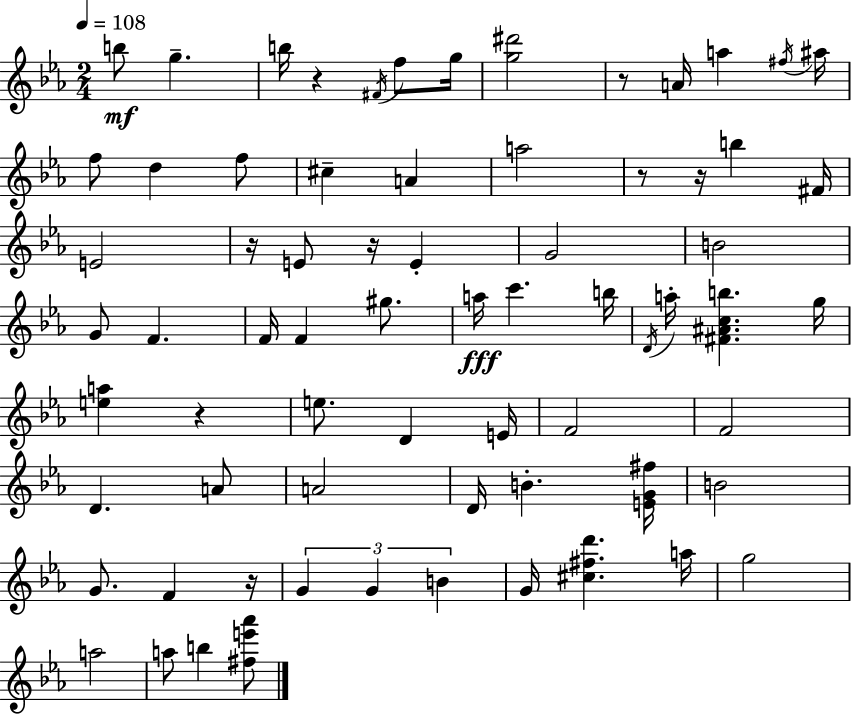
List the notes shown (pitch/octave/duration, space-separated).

B5/e G5/q. B5/s R/q {F#4/s} F5/e G5/s [G5,D#6]/h R/e A4/s A5/q {F#5/s} A#5/s F5/e D5/q F5/e C#5/q A4/q A5/h R/e R/s B5/q F#4/s E4/h R/s E4/e R/s E4/q G4/h B4/h G4/e F4/q. F4/s F4/q G#5/e. A5/s C6/q. B5/s {D4/s} A5/s [F#4,A#4,C5,B5]/q. G5/s [E5,A5]/q R/q E5/e. D4/q E4/s F4/h F4/h D4/q. A4/e A4/h D4/s B4/q. [E4,G4,F#5]/s B4/h G4/e. F4/q R/s 3(G4/q G4/q B4/q) G4/s [C#5,F#5,D6]/q. A5/s G5/h A5/h A5/e B5/q [F#5,E6,Ab6]/e